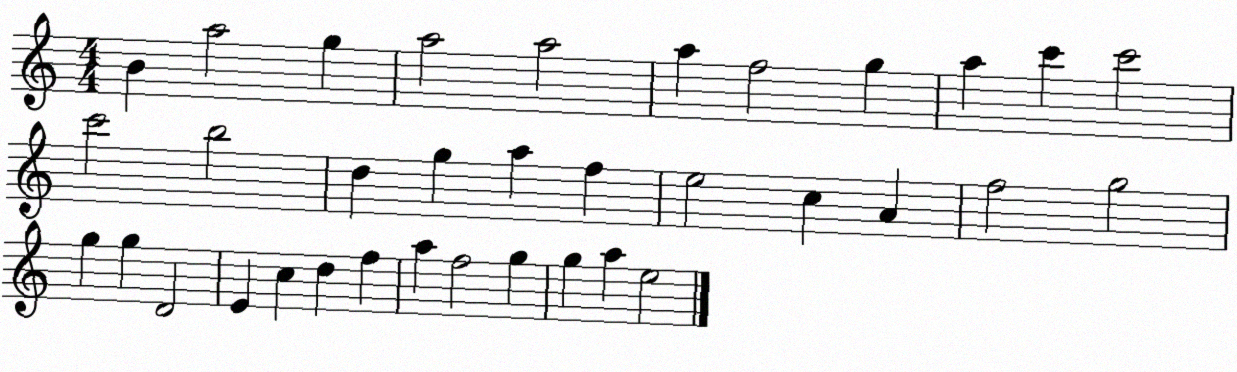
X:1
T:
M:4/4
L:1/8
K:C
B2 a4 g2 | a4 a4 | a2 f4 g2 | a2 c'2 c'4 |
c'4 b4 | d2 g2 a2 f2 | e4 c2 A2 | f4 g4 |
g2 g2 D4 | E2 c2 d2 f2 | a2 f4 g2 | g2 a2 e4 |]